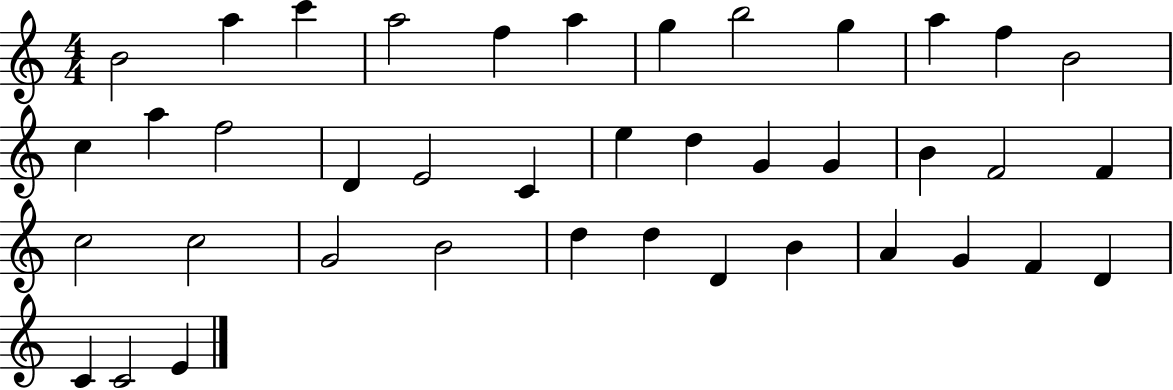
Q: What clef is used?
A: treble